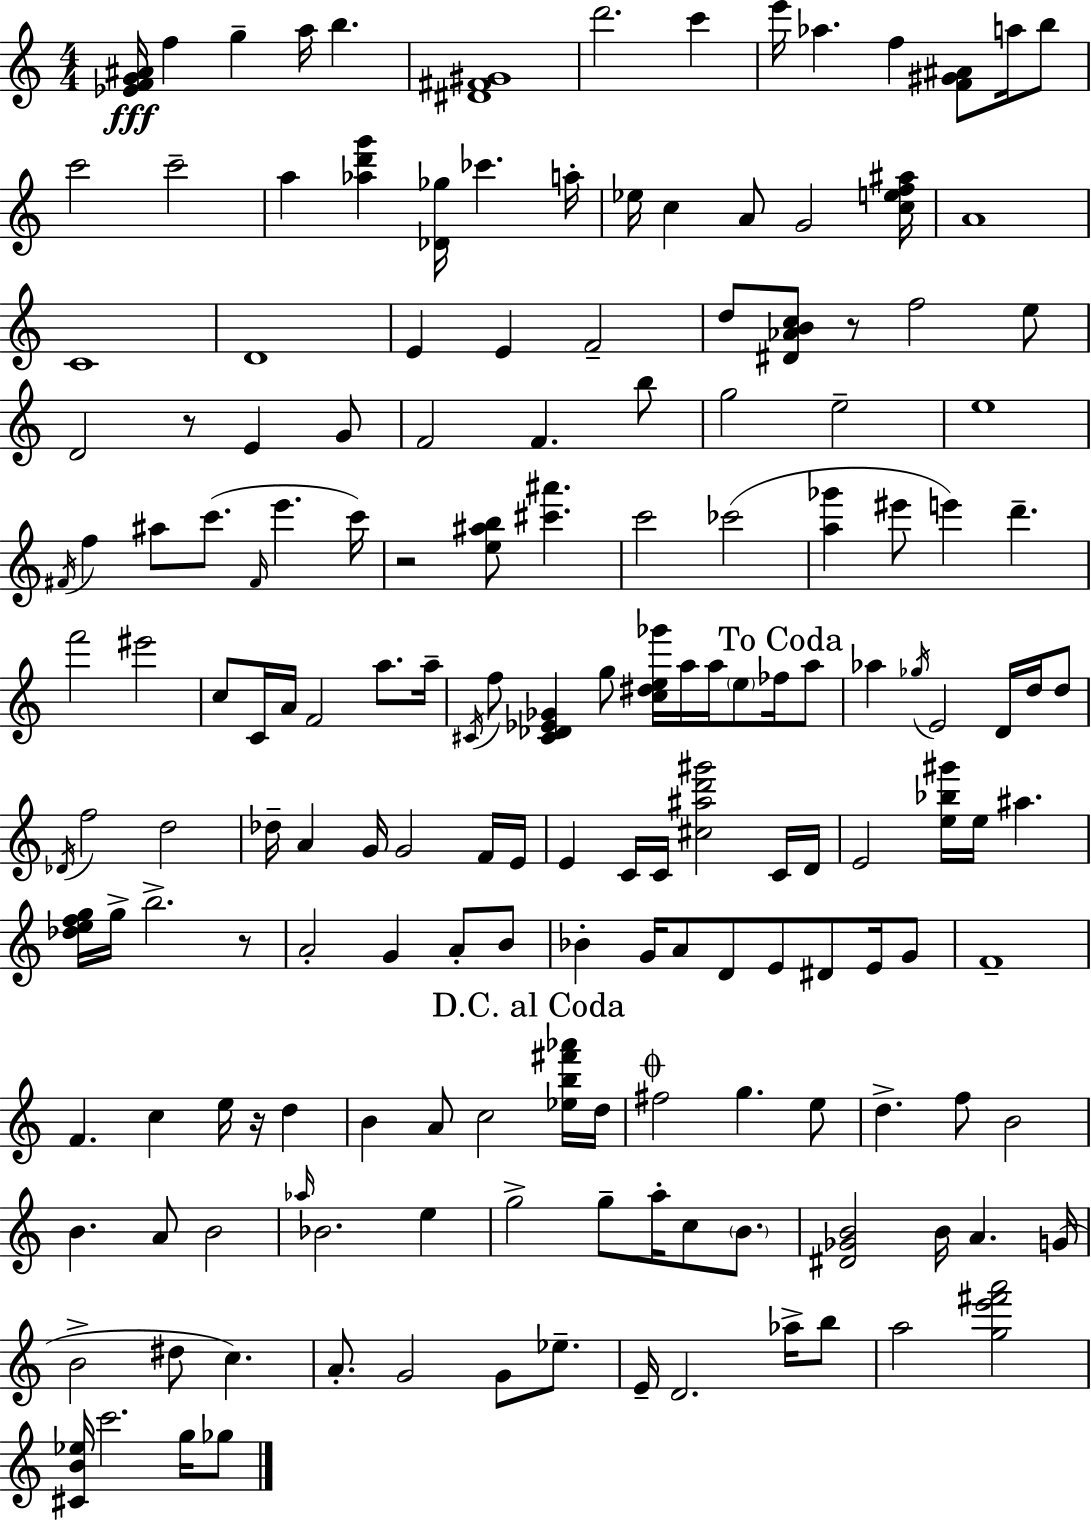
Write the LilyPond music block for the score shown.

{
  \clef treble
  \numericTimeSignature
  \time 4/4
  \key a \minor
  <ees' f' g' ais'>16\fff f''4 g''4-- a''16 b''4. | <dis' fis' gis'>1 | d'''2. c'''4 | e'''16 aes''4. f''4 <f' gis' ais'>8 a''16 b''8 | \break c'''2 c'''2-- | a''4 <aes'' d''' g'''>4 <des' ges''>16 ces'''4. a''16-. | ees''16 c''4 a'8 g'2 <c'' e'' f'' ais''>16 | a'1 | \break c'1 | d'1 | e'4 e'4 f'2-- | d''8 <dis' aes' b' c''>8 r8 f''2 e''8 | \break d'2 r8 e'4 g'8 | f'2 f'4. b''8 | g''2 e''2-- | e''1 | \break \acciaccatura { fis'16 } f''4 ais''8 c'''8.( \grace { fis'16 } e'''4. c'''16) | r2 <e'' ais'' b''>8 <cis''' ais'''>4. | c'''2 ces'''2( | <a'' ges'''>4 eis'''8 e'''4) d'''4.-- | \break f'''2 eis'''2 | c''8 c'16 a'16 f'2 a''8. a''16-- | \acciaccatura { cis'16 } f''8 <cis' des' ees' ges'>4 g''8 <c'' dis'' e'' ges'''>16 a''16 a''16 \parenthesize e''8 fes''16 a''8 | \once \override Score.RehearsalMark.break-visibility = #begin-of-line-invisible \once \override Score.RehearsalMark.self-alignment-X = #RIGHT \mark "To Coda" aes''4 \acciaccatura { ges''16 } e'2 d'16 d''16 d''8 | \break \acciaccatura { des'16 } f''2 d''2 | des''16-- a'4 g'16 g'2 f'16 e'16 | e'4 c'16 c'16 <cis'' ais'' d''' gis'''>2 c'16 d'16 | e'2 <e'' bes'' gis'''>16 e''16 ais''4. | \break <des'' e'' f'' g''>16 g''16-> b''2.-> r8 | a'2-. g'4 a'8-. b'8 | bes'4-. g'16 a'8 d'8 e'8 dis'8 e'16 g'8 | f'1-- | \break f'4. c''4 e''16 r16 d''4 | b'4 a'8 c''2 <ees'' b'' fis''' aes'''>16 d''16 | \once \override Score.RehearsalMark.break-visibility = #begin-of-line-invisible \once \override Score.RehearsalMark.self-alignment-X = #RIGHT \mark "D.C. al Coda" <>^\markup { \musicglyph "scripts.coda" } fis''2 g''4. e''8 | d''4.-> f''8 b'2 | \break b'4. a'8 b'2 | \grace { aes''16 } bes'2. e''4 | g''2-> g''8-- a''16-. c''8 \parenthesize b'8. | <dis' ges' b'>2 b'16 a'4. g'16( | \break b'2-> dis''8 c''4.) | a'8.-. g'2 g'8 ees''8.-- | e'16-- d'2. aes''16-> b''8 | a''2 <g'' e''' fis''' a'''>2 | \break <cis' b' ees''>16 c'''2. g''16 ges''8 | \bar "|."
}